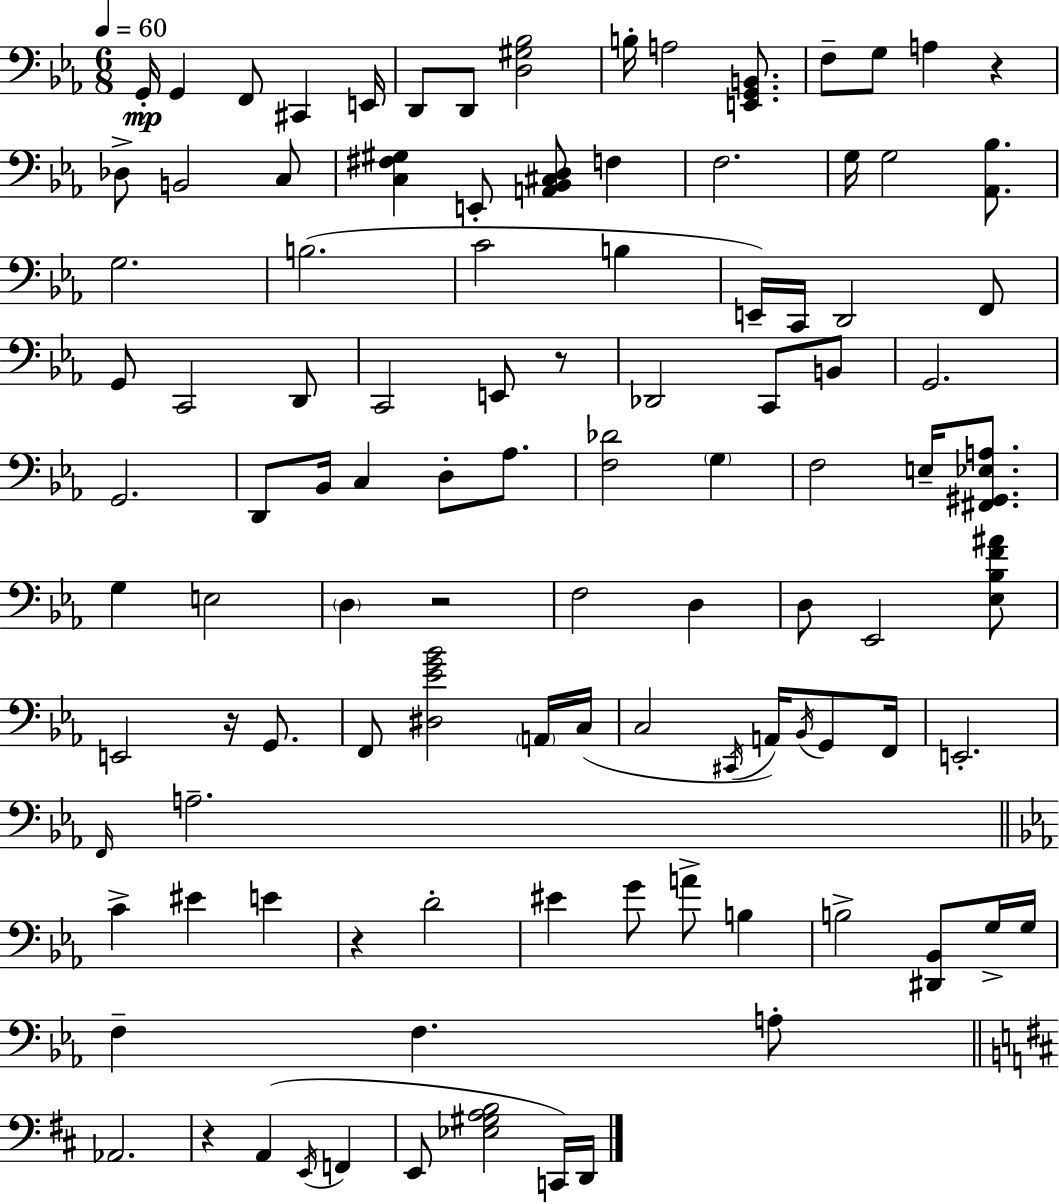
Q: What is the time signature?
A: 6/8